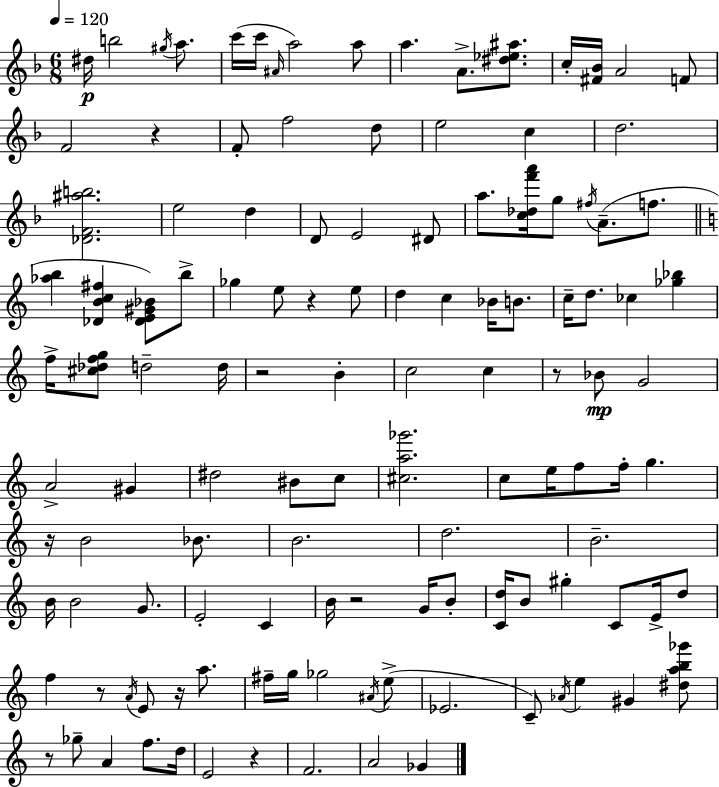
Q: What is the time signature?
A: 6/8